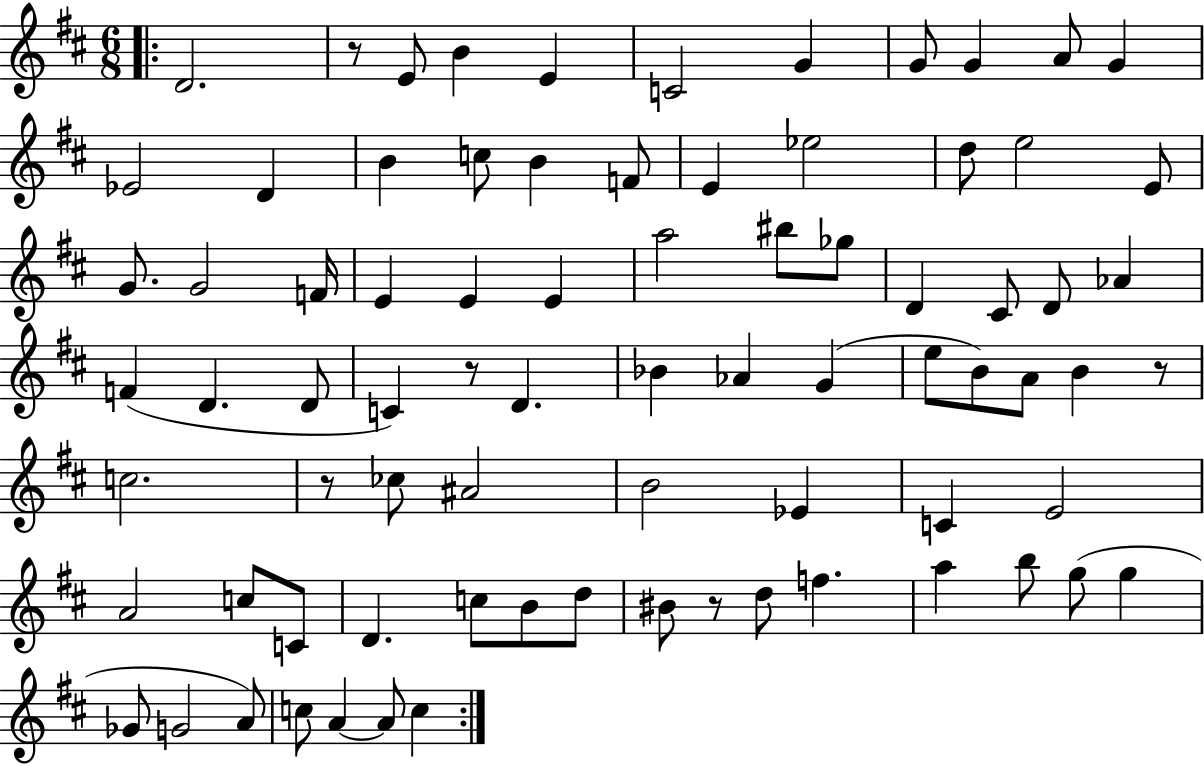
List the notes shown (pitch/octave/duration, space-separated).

D4/h. R/e E4/e B4/q E4/q C4/h G4/q G4/e G4/q A4/e G4/q Eb4/h D4/q B4/q C5/e B4/q F4/e E4/q Eb5/h D5/e E5/h E4/e G4/e. G4/h F4/s E4/q E4/q E4/q A5/h B#5/e Gb5/e D4/q C#4/e D4/e Ab4/q F4/q D4/q. D4/e C4/q R/e D4/q. Bb4/q Ab4/q G4/q E5/e B4/e A4/e B4/q R/e C5/h. R/e Cb5/e A#4/h B4/h Eb4/q C4/q E4/h A4/h C5/e C4/e D4/q. C5/e B4/e D5/e B#4/e R/e D5/e F5/q. A5/q B5/e G5/e G5/q Gb4/e G4/h A4/e C5/e A4/q A4/e C5/q